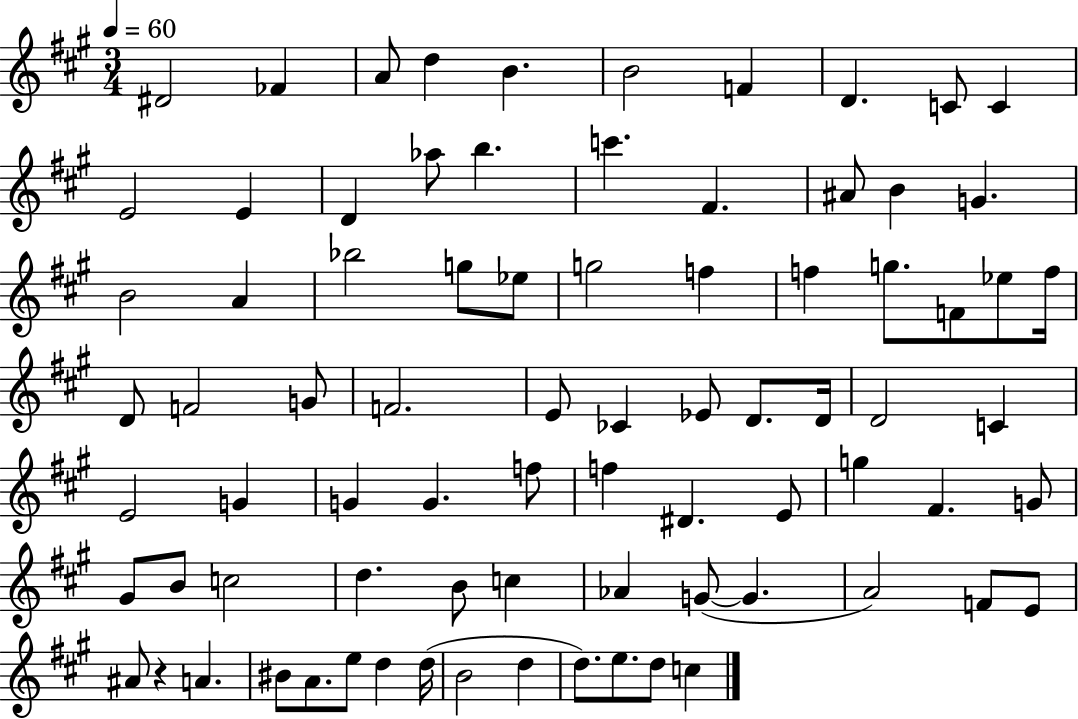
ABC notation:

X:1
T:
M:3/4
L:1/8
Q:1/4=60
K:A
^D4 _F2 | A d2 B3 | B4 =F2 | D3 =C =C2 |
E4 E2 | D2 _a b3 | =c'3 F3 | ^A B2 =G3 |
B4 A2 | _b4 =g _e | =g4 =f2 | =f2 =g3/2 =F _e =f/2 |
D =F4 =G | =F6 | E _C2 _E D3/2 D/2 | D4 =C2 |
E4 =G2 | =G2 =G3 =f | =f2 ^D3 E | =g2 F3 =G |
G B =c4 | d3 B =c2 | _A2 (=G- =G3 | A4) =F E |
^A z2 =A3 | ^B A3/2 e d2 (d/2 | B4 d2 | d3/2) e3/2 d =c2 |]